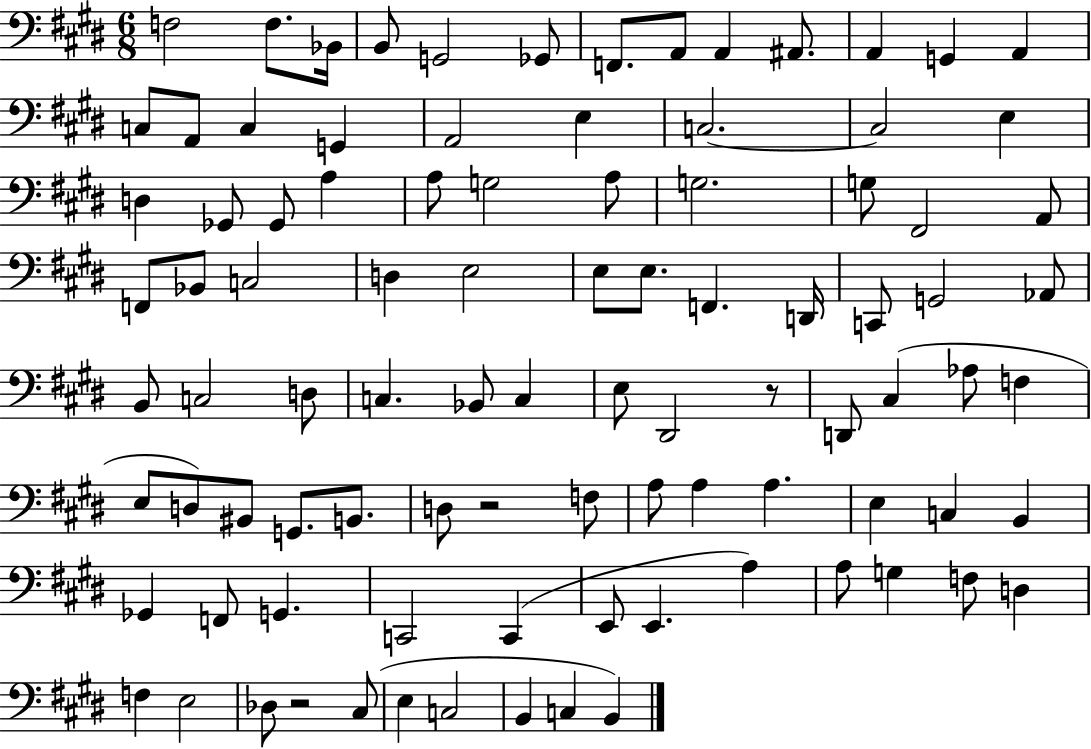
X:1
T:
M:6/8
L:1/8
K:E clef=bass
=F,4 =F,3/2 _B,,/2 | B,, =G,,4 _G,, | =F,,3/2 A,, A,,2 ^A,,3/2 | A,,2 =G,,2 A,,2 |
=C, A,, =C,2 =G,,2 | A,,4 E,2 | =C,6- | =C,4 E,2 |
=D,2 _G,, _G,, A,2 | A, =G,4 A, | =G,6 | =G, F,,4 A,, |
=F,, _B,, =C,4 | =D,2 E,4 | E, E,3/2 =F,,3 =D,,/2 | =C,, =G,,4 _A,, |
B,, =C,4 =D, | =C,3 _B,, =C,2 | E, D,,4 z | =D,, (C,2 _A, =F,2 |
E, =D,) ^B,, =G,,3/2 =B,,3/2 | =D, z4 =F, | A, A,2 A,3 | E,2 =C,2 B,,2 |
_G,,2 =F,, =G,,3 | =C,,4 (=C,,2 | E,, E,,3 A,2) | A, =G,2 =F, =D,2 |
=F,2 E,4 | _D, z4 (C, | E,2 =C,4 | B,,2 =C,2 B,,2) |]